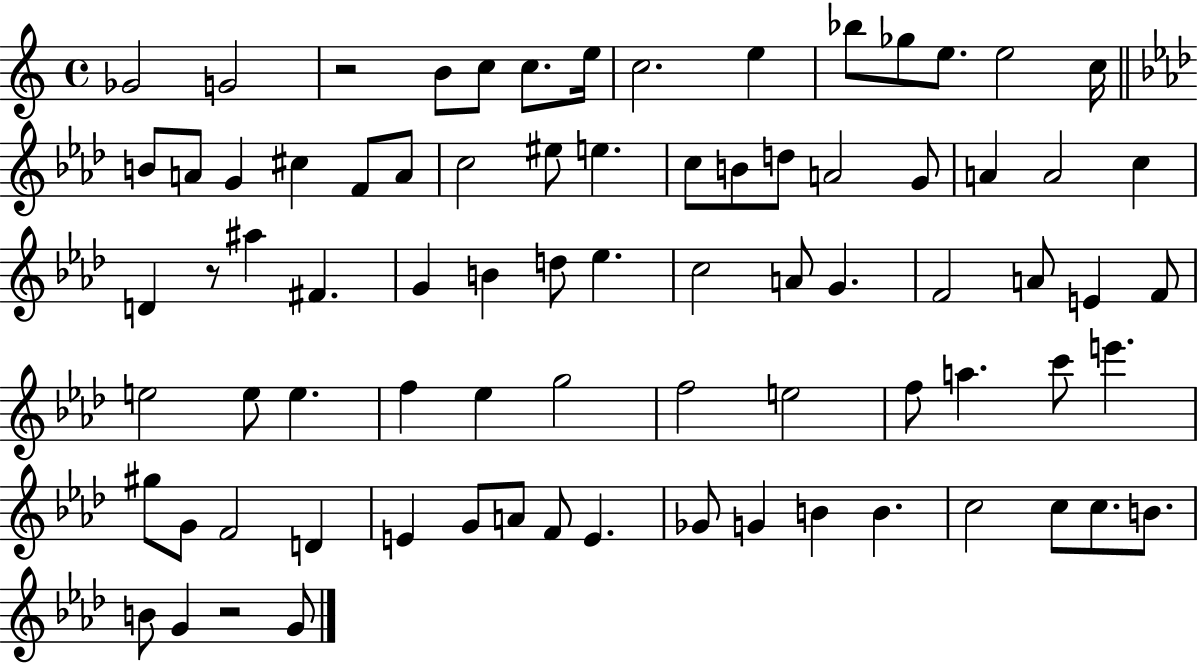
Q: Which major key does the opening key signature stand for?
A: C major